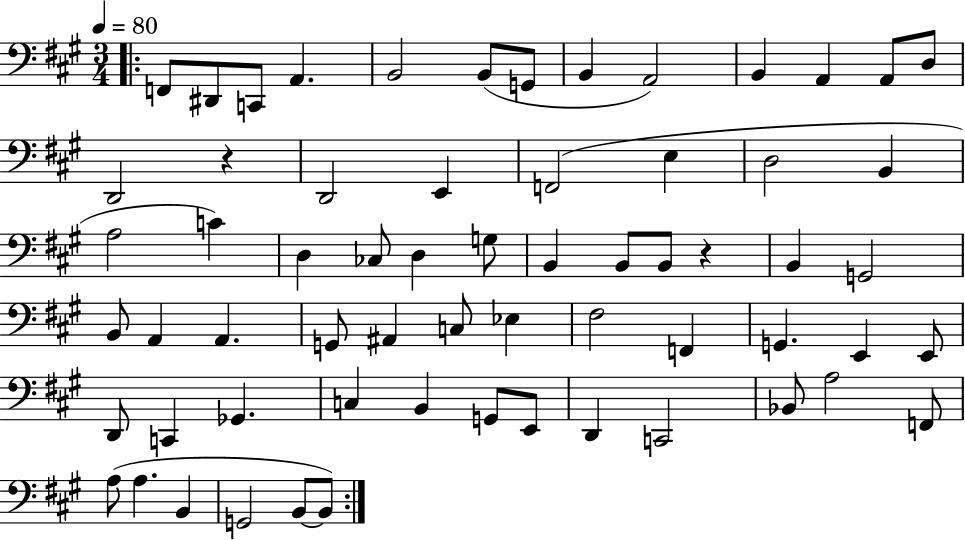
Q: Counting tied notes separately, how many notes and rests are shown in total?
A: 63